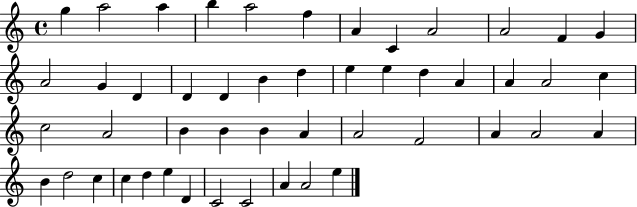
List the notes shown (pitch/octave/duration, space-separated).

G5/q A5/h A5/q B5/q A5/h F5/q A4/q C4/q A4/h A4/h F4/q G4/q A4/h G4/q D4/q D4/q D4/q B4/q D5/q E5/q E5/q D5/q A4/q A4/q A4/h C5/q C5/h A4/h B4/q B4/q B4/q A4/q A4/h F4/h A4/q A4/h A4/q B4/q D5/h C5/q C5/q D5/q E5/q D4/q C4/h C4/h A4/q A4/h E5/q